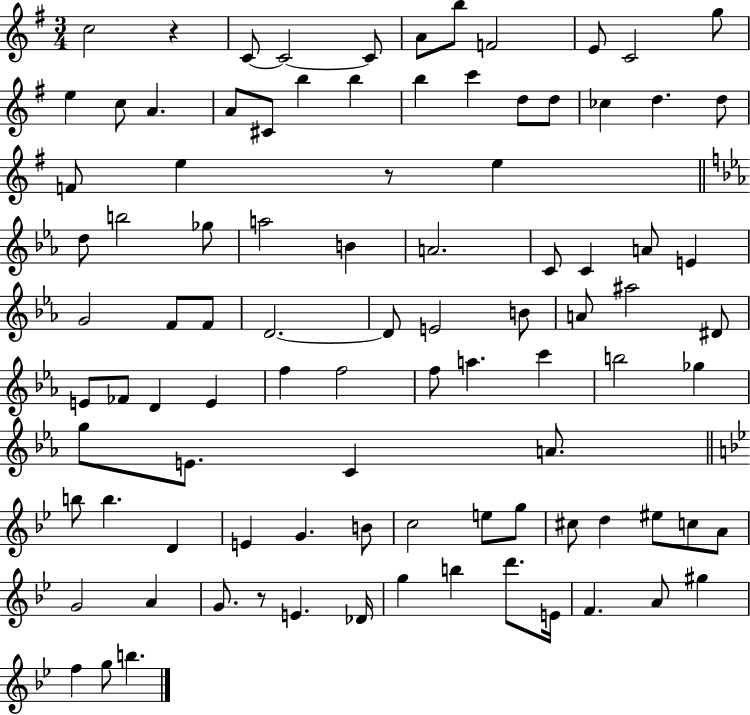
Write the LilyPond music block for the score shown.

{
  \clef treble
  \numericTimeSignature
  \time 3/4
  \key g \major
  c''2 r4 | c'8~ c'2~ c'8 | a'8 b''8 f'2 | e'8 c'2 g''8 | \break e''4 c''8 a'4. | a'8 cis'8 b''4 b''4 | b''4 c'''4 d''8 d''8 | ces''4 d''4. d''8 | \break f'8 e''4 r8 e''4 | \bar "||" \break \key c \minor d''8 b''2 ges''8 | a''2 b'4 | a'2. | c'8 c'4 a'8 e'4 | \break g'2 f'8 f'8 | d'2.~ | d'8 e'2 b'8 | a'8 ais''2 dis'8 | \break e'8 fes'8 d'4 e'4 | f''4 f''2 | f''8 a''4. c'''4 | b''2 ges''4 | \break g''8 e'8. c'4 a'8. | \bar "||" \break \key g \minor b''8 b''4. d'4 | e'4 g'4. b'8 | c''2 e''8 g''8 | cis''8 d''4 eis''8 c''8 a'8 | \break g'2 a'4 | g'8. r8 e'4. des'16 | g''4 b''4 d'''8. e'16 | f'4. a'8 gis''4 | \break f''4 g''8 b''4. | \bar "|."
}